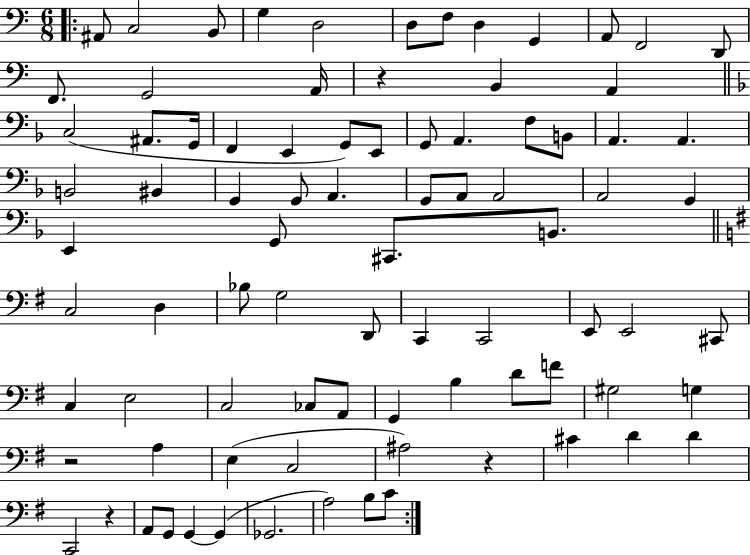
X:1
T:
M:6/8
L:1/8
K:C clef=bass
|: ^A,, C,4 B,, | G,2 D,4 | D, F, D,2 G,,2 | A,, F,,4 D,, |
F,,3/2 G,,4 A,,/2 | z2 B,,2 A,,2 ||
K:F clef=bass
(C,4 ^A,,3/2 G,,/2 | F,,2 E,,2 G,,) E,, | G,, A,,3 F, =B,, | A,,3 A,,3 |
=B,,4 ^B,,2 | G,,2 G,, A,,3 | G,, A,, A,,4 | A,,4 G,,2 |
E,,2 G,, ^C,,3/2 =B,,3/2 ||
K:G clef=bass
C,4 D,2 | _B, G,4 D,, | C,,2 C,,4 | E,, E,,4 ^C,, |
C,2 E,4 | C,4 _C, A,, | G,,2 B,2 D =F | ^G,4 =G,2 |
z4 A,2 | (E,2 C,4 | ^A,4) z2 | ^C2 D2 D2 |
C,,4 z2 | A,, G,, G,,2- (G,,2 | _G,,6 | A,4) B, C :|